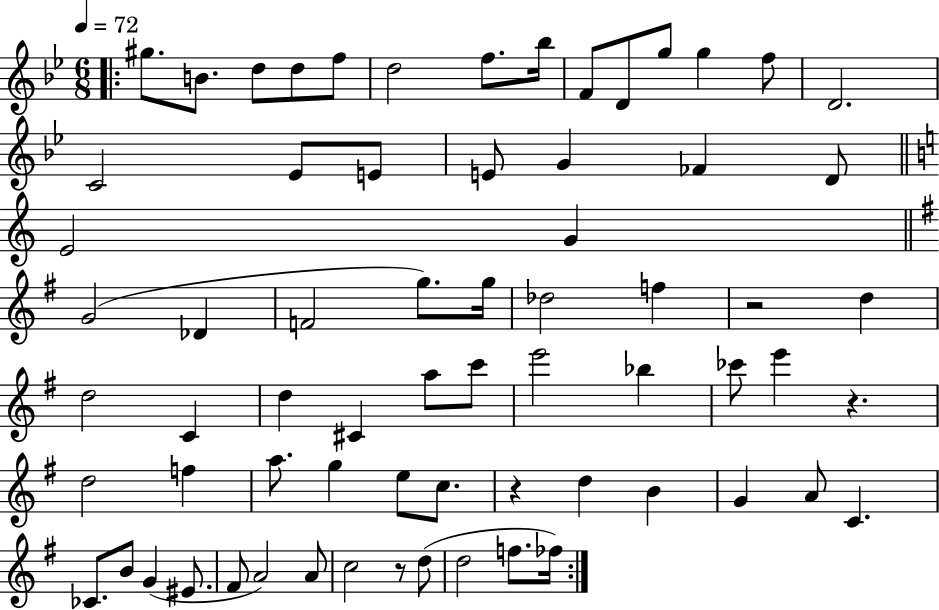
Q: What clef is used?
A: treble